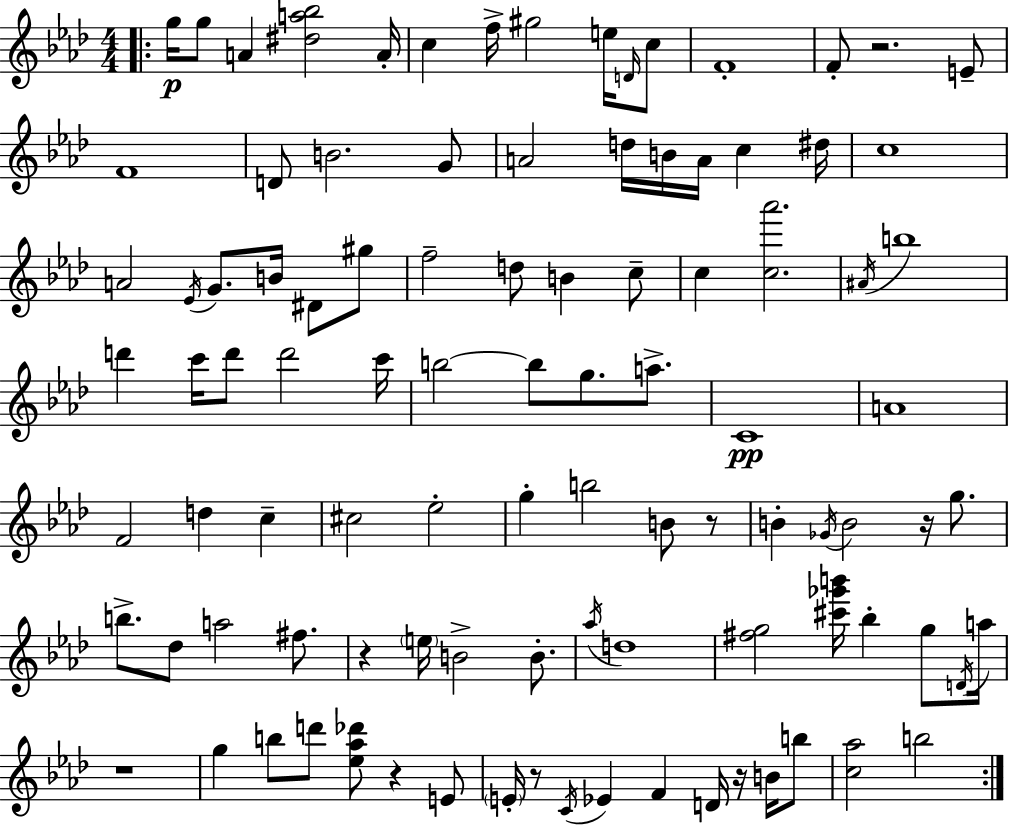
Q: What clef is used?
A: treble